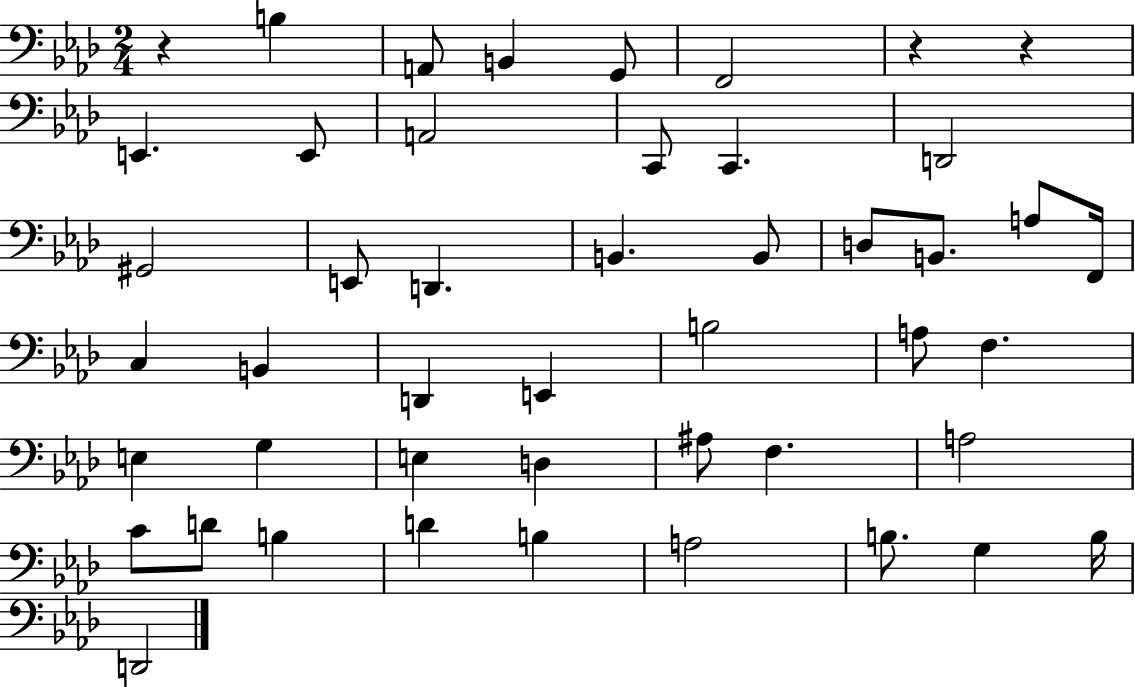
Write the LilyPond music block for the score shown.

{
  \clef bass
  \numericTimeSignature
  \time 2/4
  \key aes \major
  r4 b4 | a,8 b,4 g,8 | f,2 | r4 r4 | \break e,4. e,8 | a,2 | c,8 c,4. | d,2 | \break gis,2 | e,8 d,4. | b,4. b,8 | d8 b,8. a8 f,16 | \break c4 b,4 | d,4 e,4 | b2 | a8 f4. | \break e4 g4 | e4 d4 | ais8 f4. | a2 | \break c'8 d'8 b4 | d'4 b4 | a2 | b8. g4 b16 | \break d,2 | \bar "|."
}